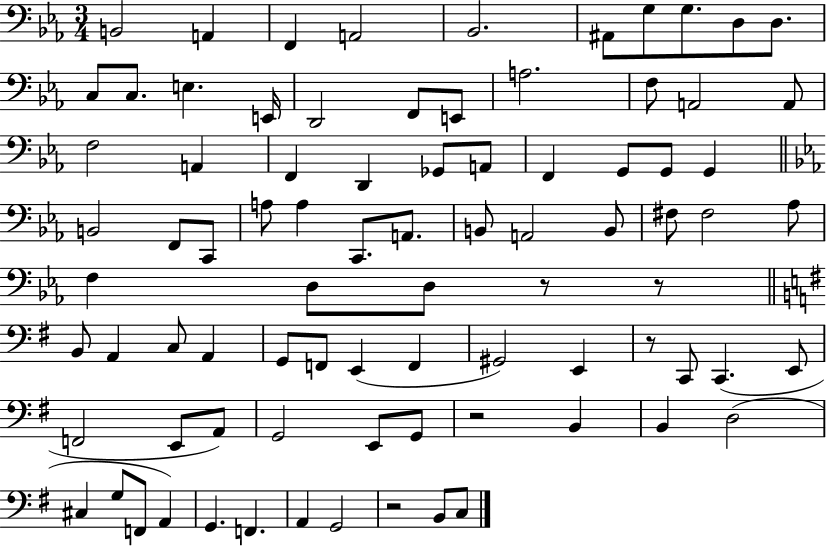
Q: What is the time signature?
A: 3/4